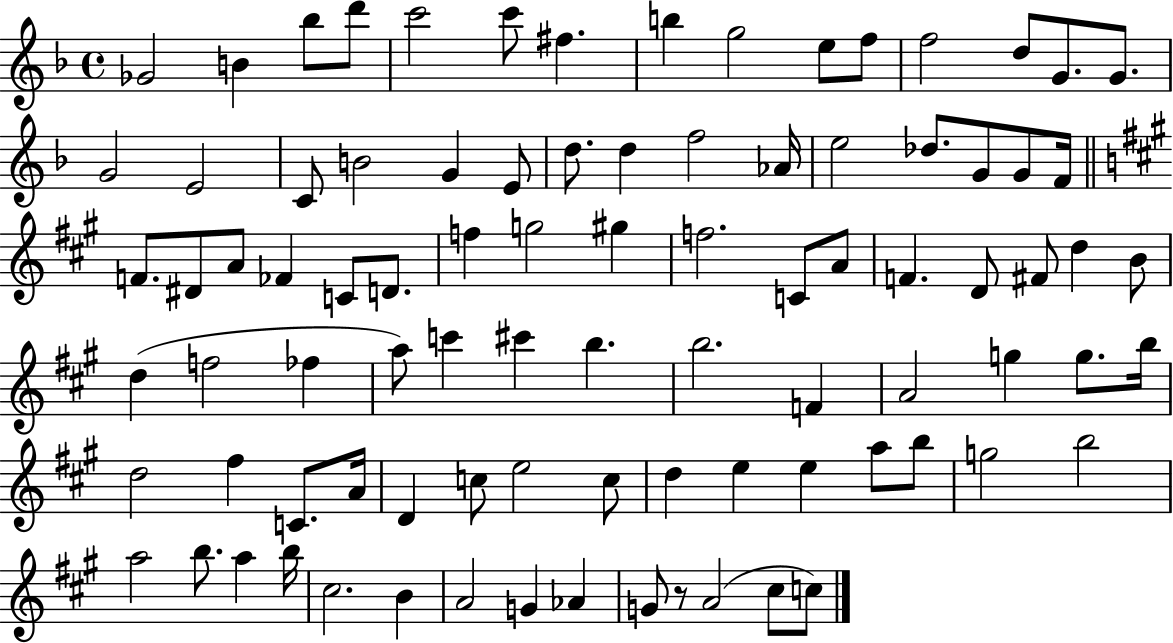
Gb4/h B4/q Bb5/e D6/e C6/h C6/e F#5/q. B5/q G5/h E5/e F5/e F5/h D5/e G4/e. G4/e. G4/h E4/h C4/e B4/h G4/q E4/e D5/e. D5/q F5/h Ab4/s E5/h Db5/e. G4/e G4/e F4/s F4/e. D#4/e A4/e Fb4/q C4/e D4/e. F5/q G5/h G#5/q F5/h. C4/e A4/e F4/q. D4/e F#4/e D5/q B4/e D5/q F5/h Fb5/q A5/e C6/q C#6/q B5/q. B5/h. F4/q A4/h G5/q G5/e. B5/s D5/h F#5/q C4/e. A4/s D4/q C5/e E5/h C5/e D5/q E5/q E5/q A5/e B5/e G5/h B5/h A5/h B5/e. A5/q B5/s C#5/h. B4/q A4/h G4/q Ab4/q G4/e R/e A4/h C#5/e C5/e